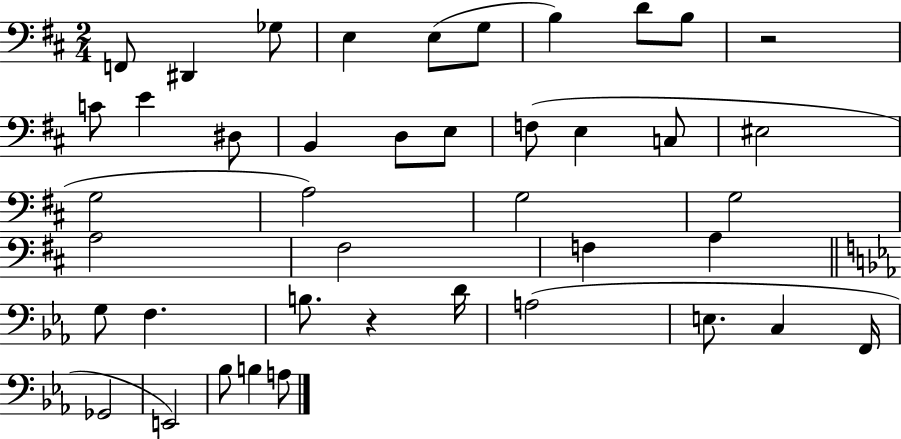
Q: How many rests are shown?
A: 2